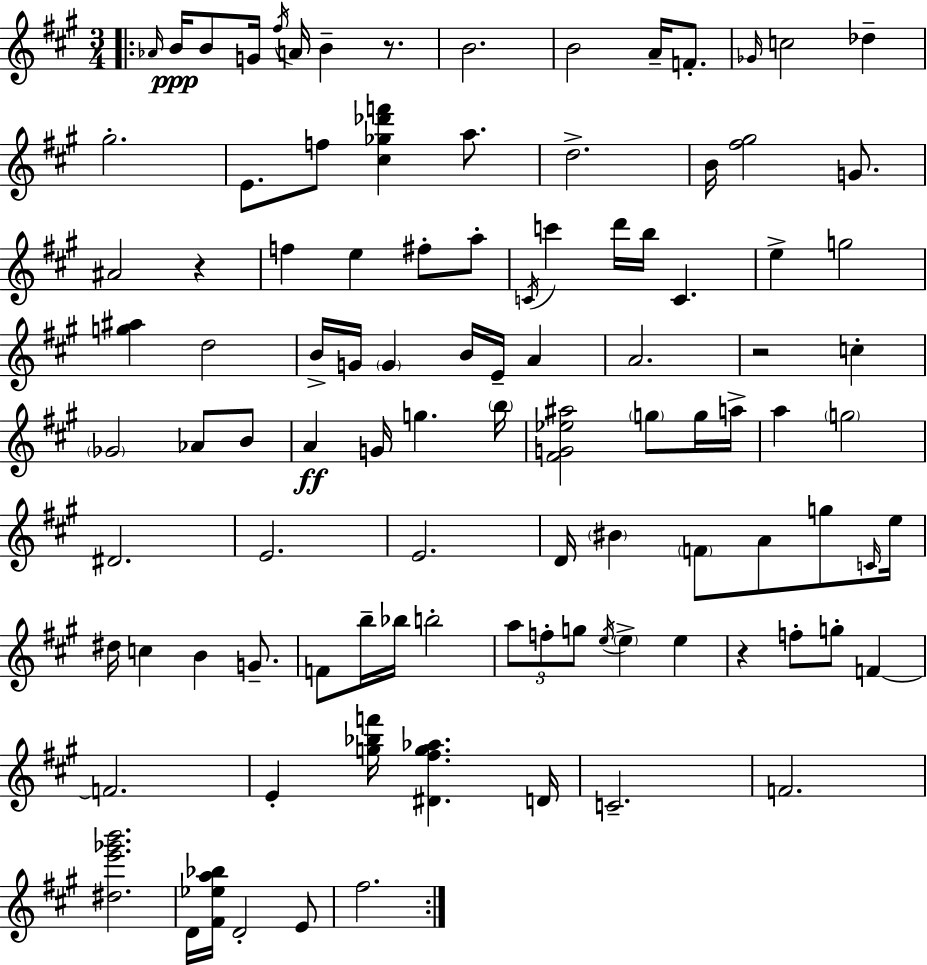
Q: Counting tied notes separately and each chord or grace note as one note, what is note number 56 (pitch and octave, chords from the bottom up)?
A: A5